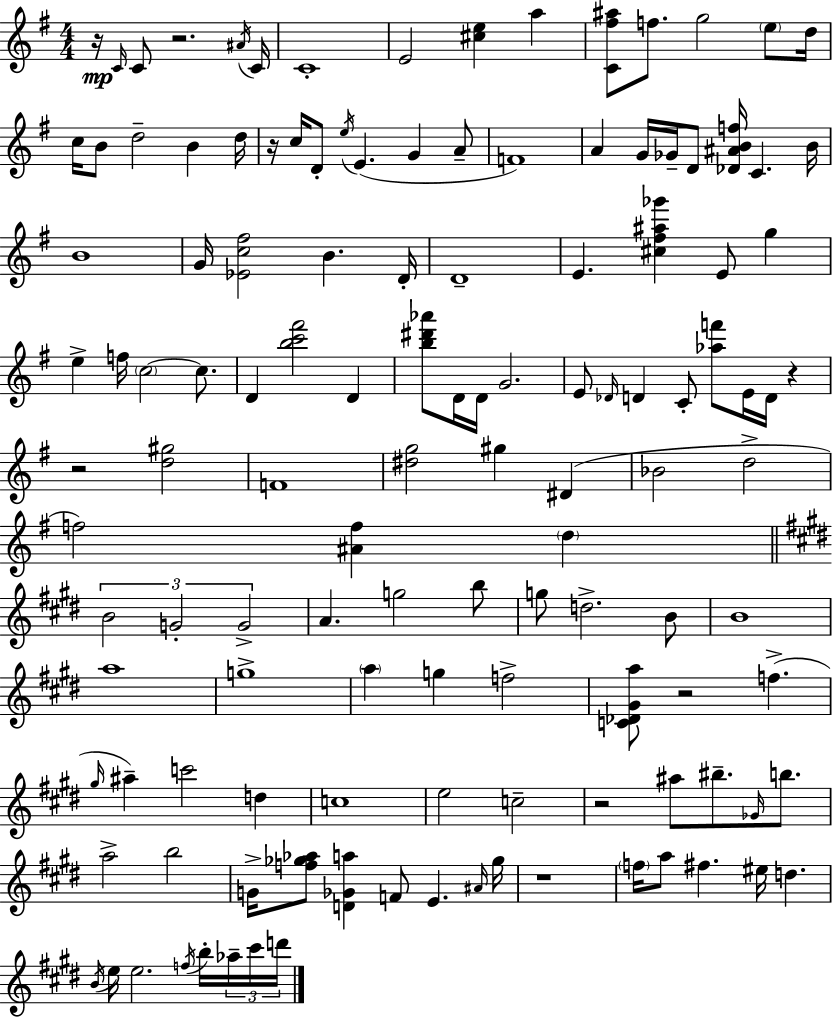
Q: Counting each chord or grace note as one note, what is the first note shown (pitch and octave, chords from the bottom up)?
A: C4